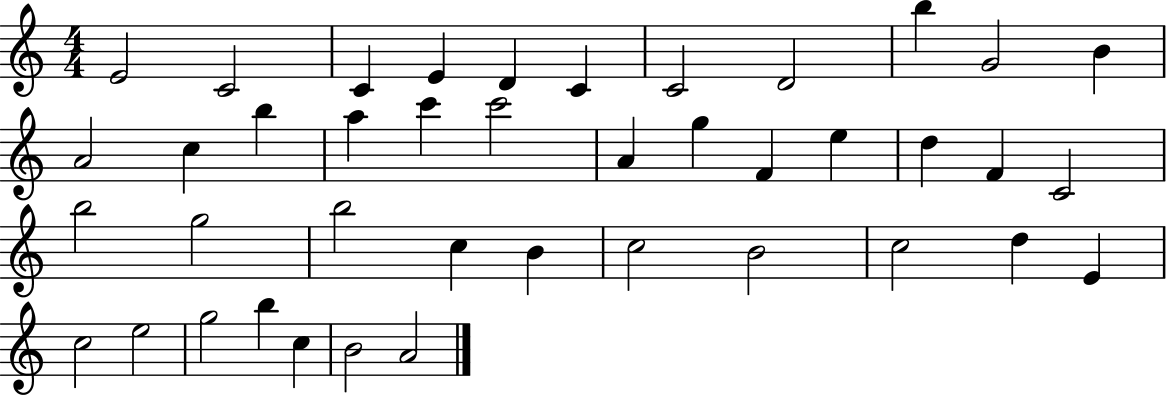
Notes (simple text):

E4/h C4/h C4/q E4/q D4/q C4/q C4/h D4/h B5/q G4/h B4/q A4/h C5/q B5/q A5/q C6/q C6/h A4/q G5/q F4/q E5/q D5/q F4/q C4/h B5/h G5/h B5/h C5/q B4/q C5/h B4/h C5/h D5/q E4/q C5/h E5/h G5/h B5/q C5/q B4/h A4/h